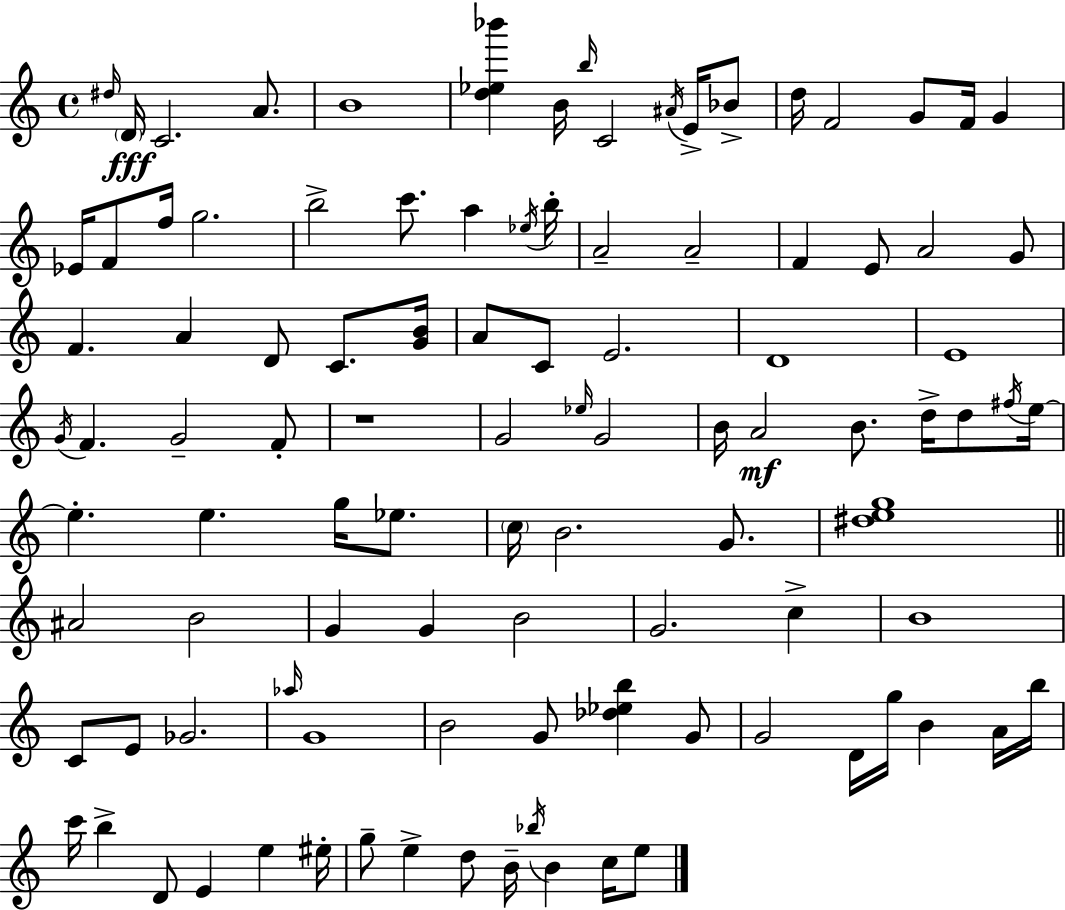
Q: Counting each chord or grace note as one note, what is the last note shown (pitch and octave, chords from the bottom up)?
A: E5